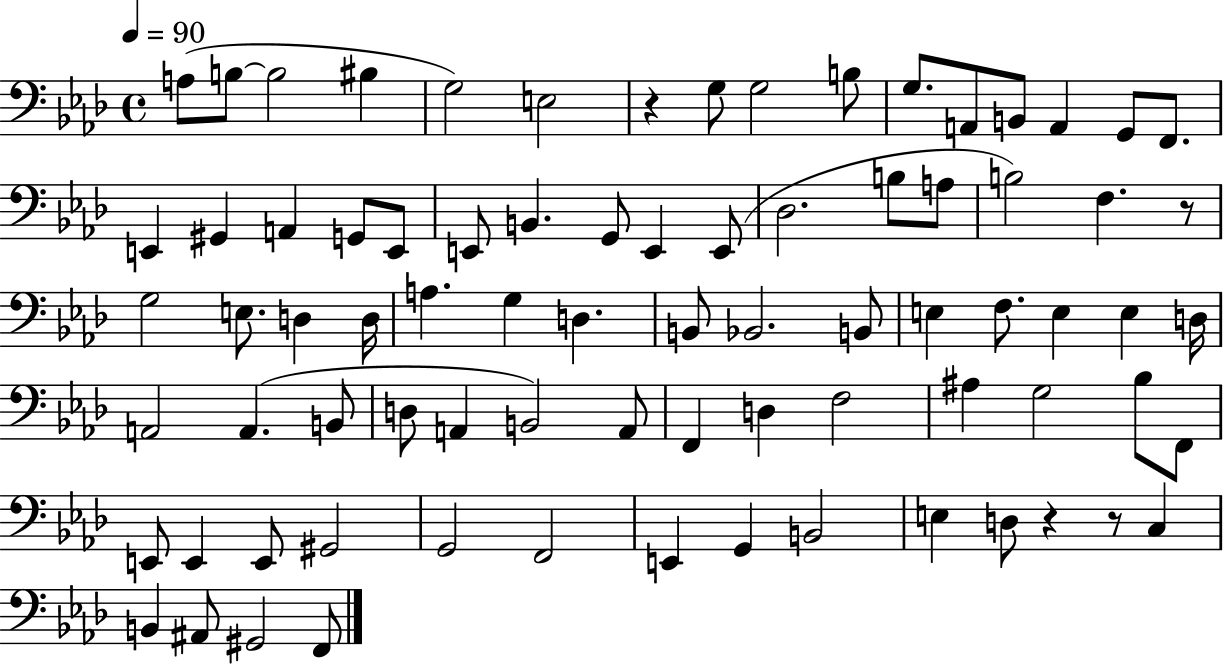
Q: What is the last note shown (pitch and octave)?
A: F2